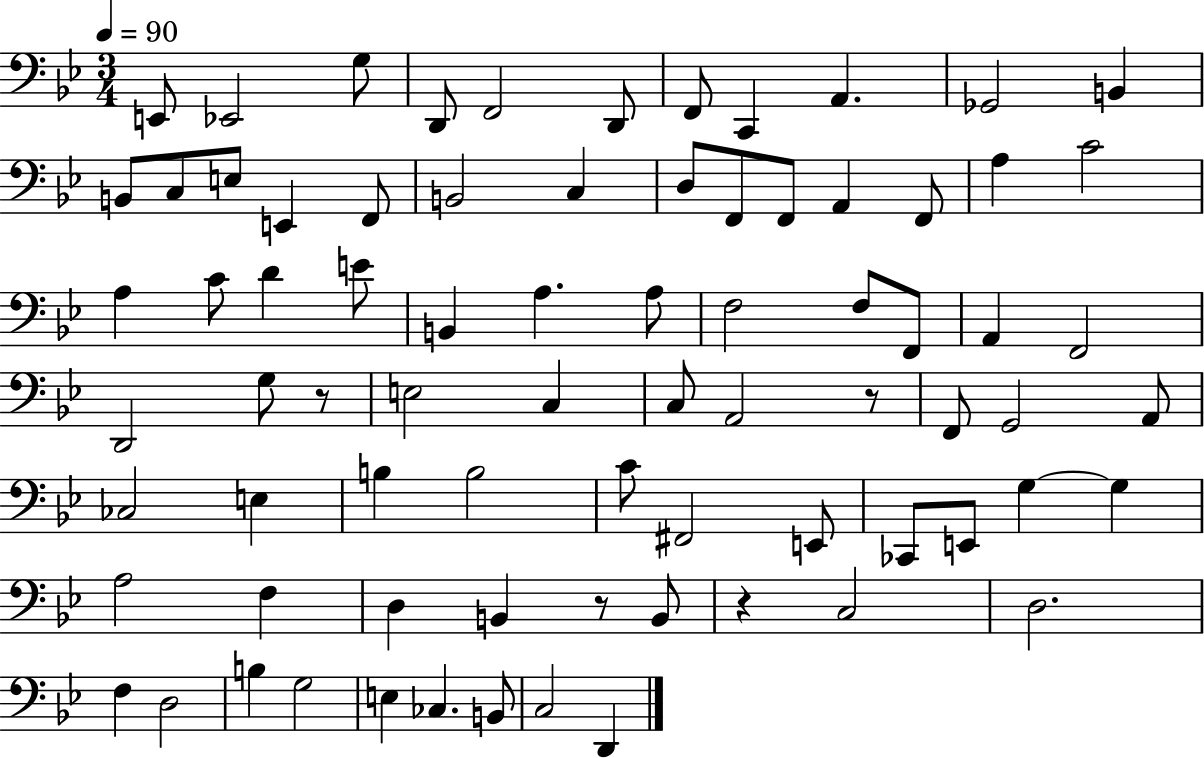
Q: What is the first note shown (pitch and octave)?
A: E2